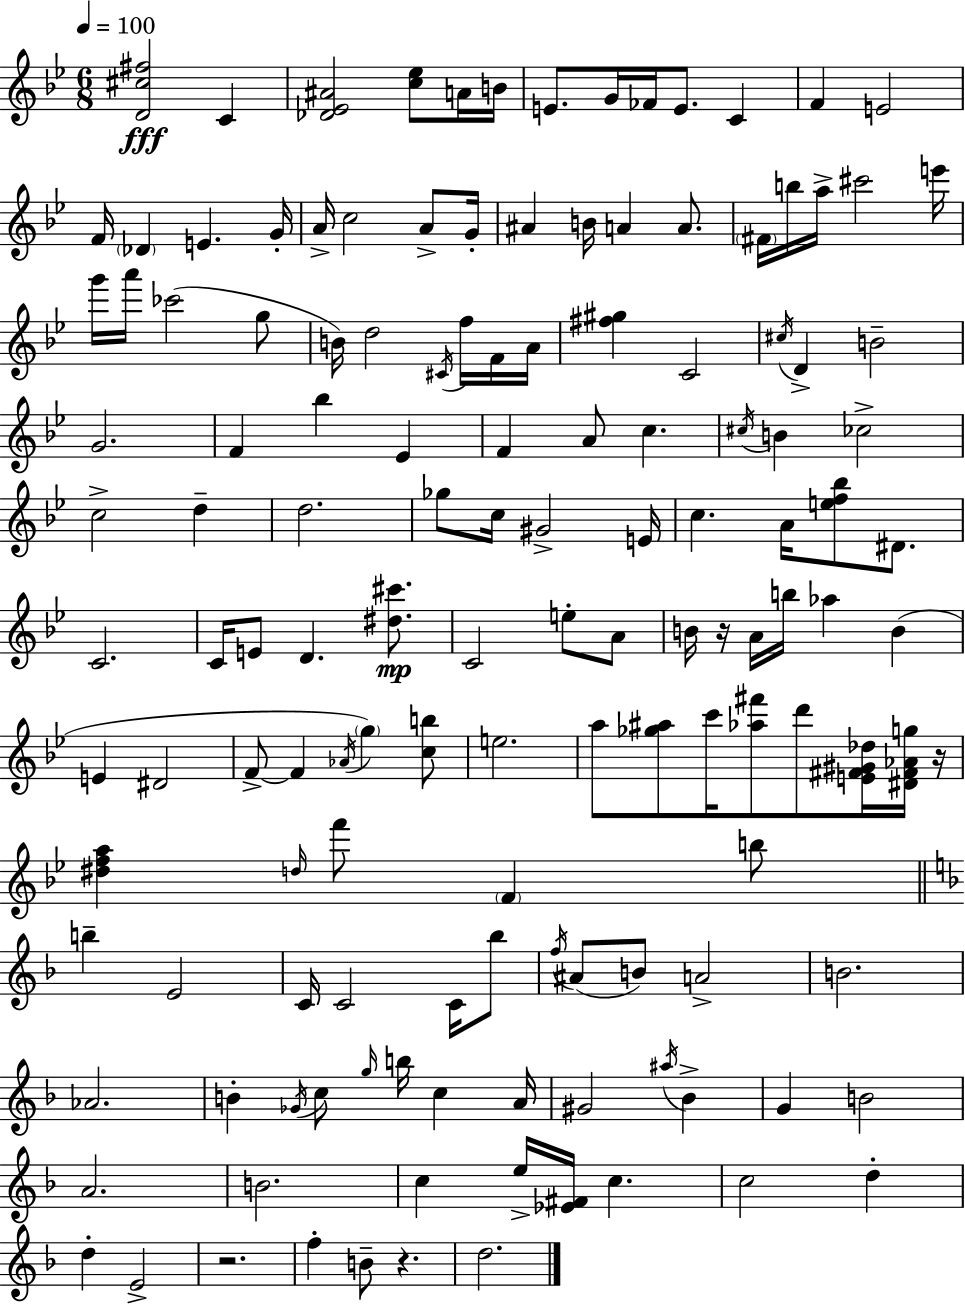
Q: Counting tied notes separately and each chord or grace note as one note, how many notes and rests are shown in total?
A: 140